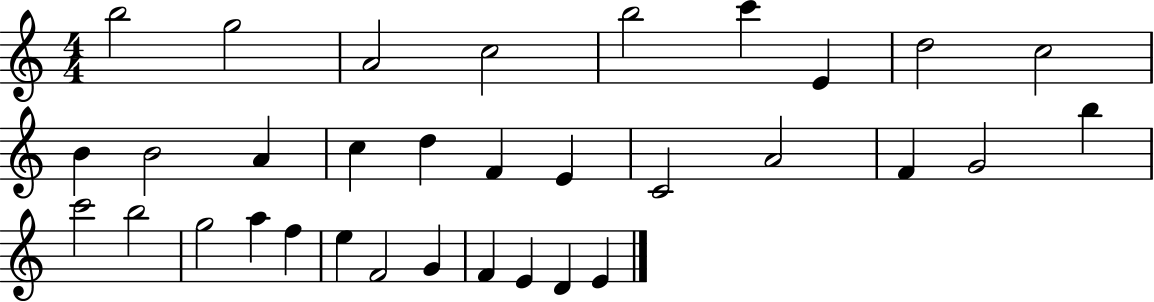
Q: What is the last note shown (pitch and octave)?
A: E4